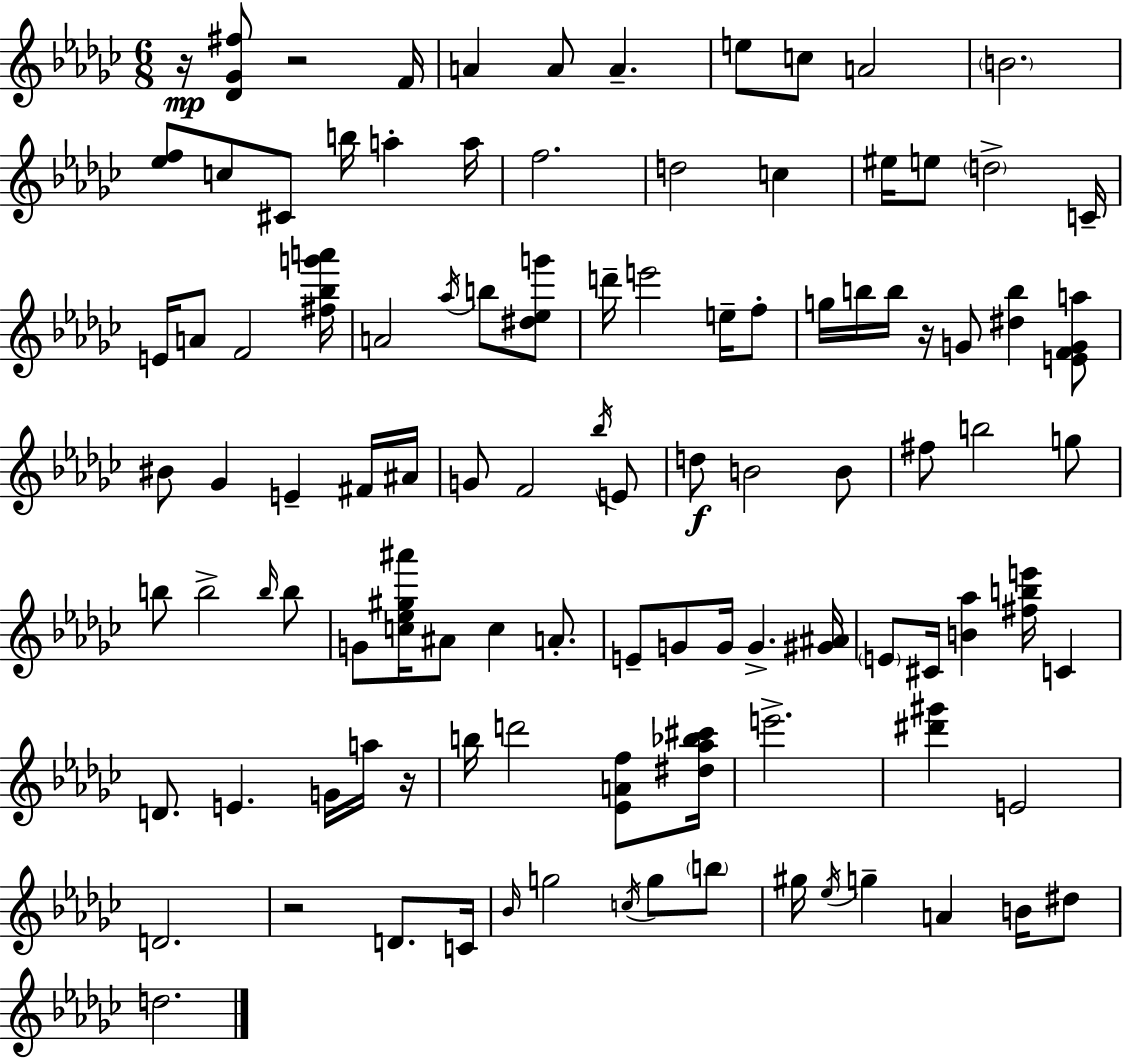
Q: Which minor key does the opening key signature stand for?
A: Eb minor